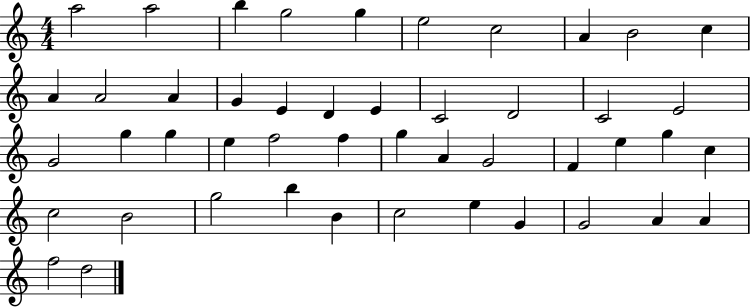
A5/h A5/h B5/q G5/h G5/q E5/h C5/h A4/q B4/h C5/q A4/q A4/h A4/q G4/q E4/q D4/q E4/q C4/h D4/h C4/h E4/h G4/h G5/q G5/q E5/q F5/h F5/q G5/q A4/q G4/h F4/q E5/q G5/q C5/q C5/h B4/h G5/h B5/q B4/q C5/h E5/q G4/q G4/h A4/q A4/q F5/h D5/h